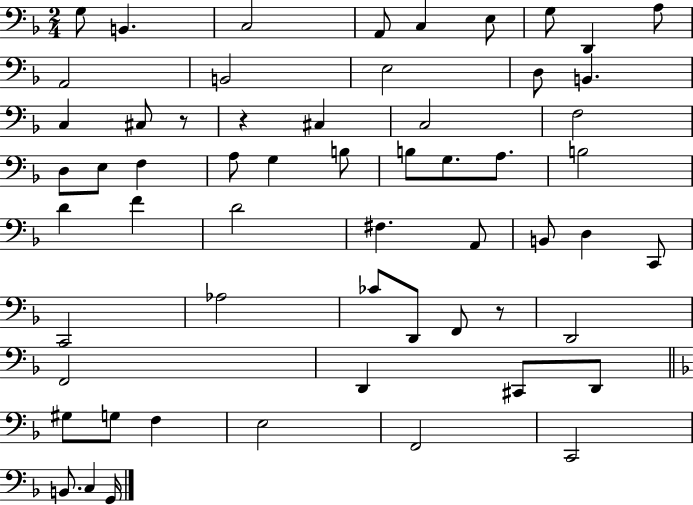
X:1
T:
M:2/4
L:1/8
K:F clef=bass
G, =B,,3 | C,4 | A,, C,2 E, | G, D,,2 A, |
A,,4 | =B,,4 | E,4 | D, =B,,3 |
C,2 ^C, z | z2 ^C,2 | C,4 | F,4 |
D, E, F,2 | A, G,2 =B, | =B, G,3/2 A,3/2 | =B,4 |
D2 F2 | D4 | ^F,3 A,, | =B,, D,2 C,, |
C,,4 | _A,4 | _C D,, F,, z | D,,4 |
F,,4 | D,,2 ^C,, D,, ||
K:Dm clef=bass
^G, =G, F,2 | E,4 | F,,4 | C,,4 |
=B,,3/2 C,2 G,,/2 |]